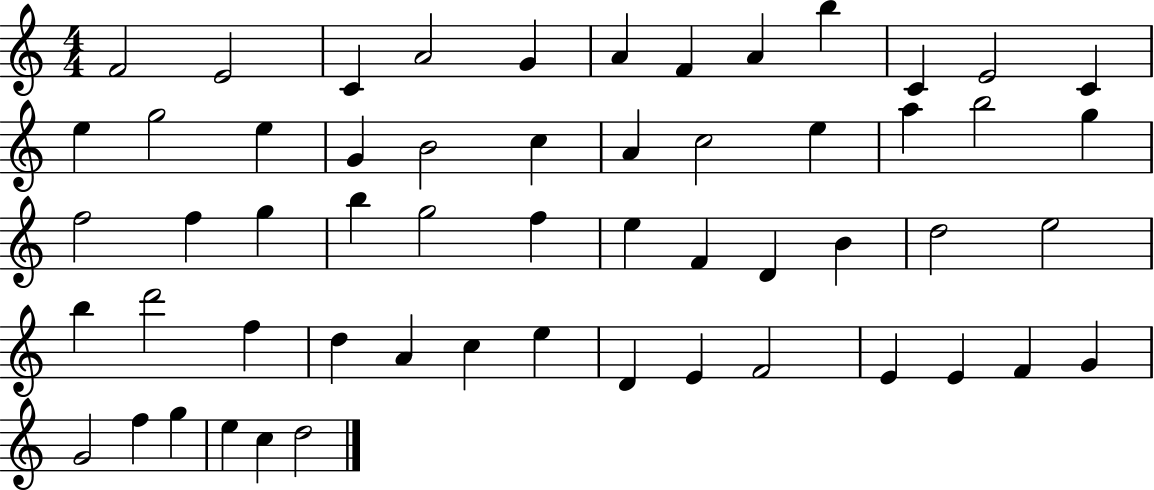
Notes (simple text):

F4/h E4/h C4/q A4/h G4/q A4/q F4/q A4/q B5/q C4/q E4/h C4/q E5/q G5/h E5/q G4/q B4/h C5/q A4/q C5/h E5/q A5/q B5/h G5/q F5/h F5/q G5/q B5/q G5/h F5/q E5/q F4/q D4/q B4/q D5/h E5/h B5/q D6/h F5/q D5/q A4/q C5/q E5/q D4/q E4/q F4/h E4/q E4/q F4/q G4/q G4/h F5/q G5/q E5/q C5/q D5/h